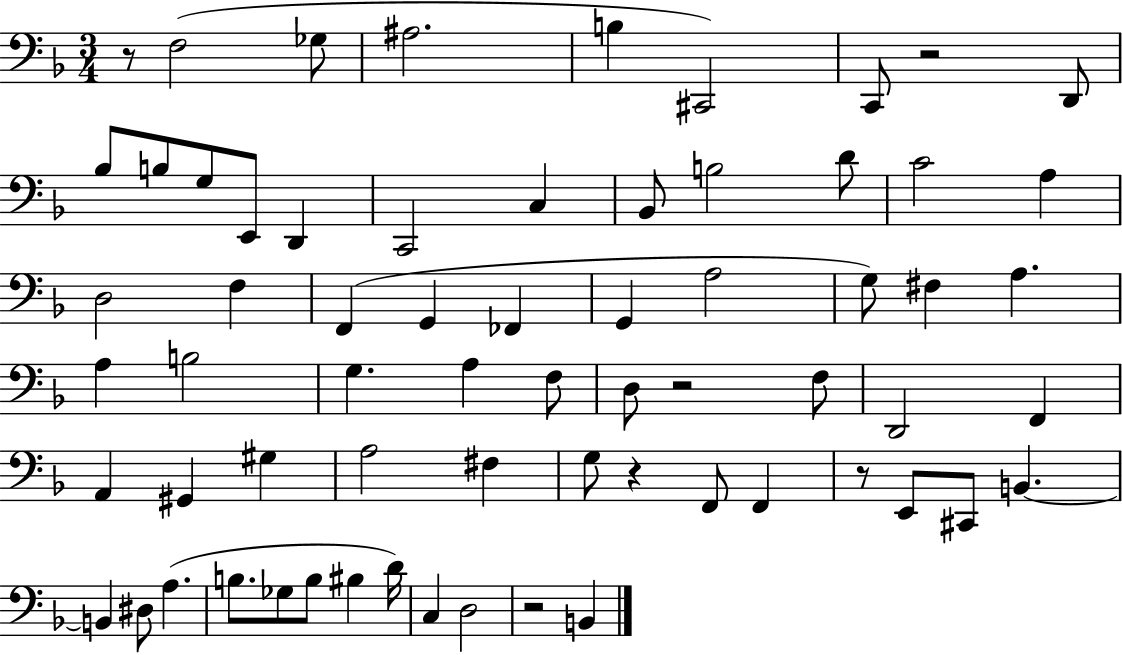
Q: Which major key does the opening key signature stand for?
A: F major